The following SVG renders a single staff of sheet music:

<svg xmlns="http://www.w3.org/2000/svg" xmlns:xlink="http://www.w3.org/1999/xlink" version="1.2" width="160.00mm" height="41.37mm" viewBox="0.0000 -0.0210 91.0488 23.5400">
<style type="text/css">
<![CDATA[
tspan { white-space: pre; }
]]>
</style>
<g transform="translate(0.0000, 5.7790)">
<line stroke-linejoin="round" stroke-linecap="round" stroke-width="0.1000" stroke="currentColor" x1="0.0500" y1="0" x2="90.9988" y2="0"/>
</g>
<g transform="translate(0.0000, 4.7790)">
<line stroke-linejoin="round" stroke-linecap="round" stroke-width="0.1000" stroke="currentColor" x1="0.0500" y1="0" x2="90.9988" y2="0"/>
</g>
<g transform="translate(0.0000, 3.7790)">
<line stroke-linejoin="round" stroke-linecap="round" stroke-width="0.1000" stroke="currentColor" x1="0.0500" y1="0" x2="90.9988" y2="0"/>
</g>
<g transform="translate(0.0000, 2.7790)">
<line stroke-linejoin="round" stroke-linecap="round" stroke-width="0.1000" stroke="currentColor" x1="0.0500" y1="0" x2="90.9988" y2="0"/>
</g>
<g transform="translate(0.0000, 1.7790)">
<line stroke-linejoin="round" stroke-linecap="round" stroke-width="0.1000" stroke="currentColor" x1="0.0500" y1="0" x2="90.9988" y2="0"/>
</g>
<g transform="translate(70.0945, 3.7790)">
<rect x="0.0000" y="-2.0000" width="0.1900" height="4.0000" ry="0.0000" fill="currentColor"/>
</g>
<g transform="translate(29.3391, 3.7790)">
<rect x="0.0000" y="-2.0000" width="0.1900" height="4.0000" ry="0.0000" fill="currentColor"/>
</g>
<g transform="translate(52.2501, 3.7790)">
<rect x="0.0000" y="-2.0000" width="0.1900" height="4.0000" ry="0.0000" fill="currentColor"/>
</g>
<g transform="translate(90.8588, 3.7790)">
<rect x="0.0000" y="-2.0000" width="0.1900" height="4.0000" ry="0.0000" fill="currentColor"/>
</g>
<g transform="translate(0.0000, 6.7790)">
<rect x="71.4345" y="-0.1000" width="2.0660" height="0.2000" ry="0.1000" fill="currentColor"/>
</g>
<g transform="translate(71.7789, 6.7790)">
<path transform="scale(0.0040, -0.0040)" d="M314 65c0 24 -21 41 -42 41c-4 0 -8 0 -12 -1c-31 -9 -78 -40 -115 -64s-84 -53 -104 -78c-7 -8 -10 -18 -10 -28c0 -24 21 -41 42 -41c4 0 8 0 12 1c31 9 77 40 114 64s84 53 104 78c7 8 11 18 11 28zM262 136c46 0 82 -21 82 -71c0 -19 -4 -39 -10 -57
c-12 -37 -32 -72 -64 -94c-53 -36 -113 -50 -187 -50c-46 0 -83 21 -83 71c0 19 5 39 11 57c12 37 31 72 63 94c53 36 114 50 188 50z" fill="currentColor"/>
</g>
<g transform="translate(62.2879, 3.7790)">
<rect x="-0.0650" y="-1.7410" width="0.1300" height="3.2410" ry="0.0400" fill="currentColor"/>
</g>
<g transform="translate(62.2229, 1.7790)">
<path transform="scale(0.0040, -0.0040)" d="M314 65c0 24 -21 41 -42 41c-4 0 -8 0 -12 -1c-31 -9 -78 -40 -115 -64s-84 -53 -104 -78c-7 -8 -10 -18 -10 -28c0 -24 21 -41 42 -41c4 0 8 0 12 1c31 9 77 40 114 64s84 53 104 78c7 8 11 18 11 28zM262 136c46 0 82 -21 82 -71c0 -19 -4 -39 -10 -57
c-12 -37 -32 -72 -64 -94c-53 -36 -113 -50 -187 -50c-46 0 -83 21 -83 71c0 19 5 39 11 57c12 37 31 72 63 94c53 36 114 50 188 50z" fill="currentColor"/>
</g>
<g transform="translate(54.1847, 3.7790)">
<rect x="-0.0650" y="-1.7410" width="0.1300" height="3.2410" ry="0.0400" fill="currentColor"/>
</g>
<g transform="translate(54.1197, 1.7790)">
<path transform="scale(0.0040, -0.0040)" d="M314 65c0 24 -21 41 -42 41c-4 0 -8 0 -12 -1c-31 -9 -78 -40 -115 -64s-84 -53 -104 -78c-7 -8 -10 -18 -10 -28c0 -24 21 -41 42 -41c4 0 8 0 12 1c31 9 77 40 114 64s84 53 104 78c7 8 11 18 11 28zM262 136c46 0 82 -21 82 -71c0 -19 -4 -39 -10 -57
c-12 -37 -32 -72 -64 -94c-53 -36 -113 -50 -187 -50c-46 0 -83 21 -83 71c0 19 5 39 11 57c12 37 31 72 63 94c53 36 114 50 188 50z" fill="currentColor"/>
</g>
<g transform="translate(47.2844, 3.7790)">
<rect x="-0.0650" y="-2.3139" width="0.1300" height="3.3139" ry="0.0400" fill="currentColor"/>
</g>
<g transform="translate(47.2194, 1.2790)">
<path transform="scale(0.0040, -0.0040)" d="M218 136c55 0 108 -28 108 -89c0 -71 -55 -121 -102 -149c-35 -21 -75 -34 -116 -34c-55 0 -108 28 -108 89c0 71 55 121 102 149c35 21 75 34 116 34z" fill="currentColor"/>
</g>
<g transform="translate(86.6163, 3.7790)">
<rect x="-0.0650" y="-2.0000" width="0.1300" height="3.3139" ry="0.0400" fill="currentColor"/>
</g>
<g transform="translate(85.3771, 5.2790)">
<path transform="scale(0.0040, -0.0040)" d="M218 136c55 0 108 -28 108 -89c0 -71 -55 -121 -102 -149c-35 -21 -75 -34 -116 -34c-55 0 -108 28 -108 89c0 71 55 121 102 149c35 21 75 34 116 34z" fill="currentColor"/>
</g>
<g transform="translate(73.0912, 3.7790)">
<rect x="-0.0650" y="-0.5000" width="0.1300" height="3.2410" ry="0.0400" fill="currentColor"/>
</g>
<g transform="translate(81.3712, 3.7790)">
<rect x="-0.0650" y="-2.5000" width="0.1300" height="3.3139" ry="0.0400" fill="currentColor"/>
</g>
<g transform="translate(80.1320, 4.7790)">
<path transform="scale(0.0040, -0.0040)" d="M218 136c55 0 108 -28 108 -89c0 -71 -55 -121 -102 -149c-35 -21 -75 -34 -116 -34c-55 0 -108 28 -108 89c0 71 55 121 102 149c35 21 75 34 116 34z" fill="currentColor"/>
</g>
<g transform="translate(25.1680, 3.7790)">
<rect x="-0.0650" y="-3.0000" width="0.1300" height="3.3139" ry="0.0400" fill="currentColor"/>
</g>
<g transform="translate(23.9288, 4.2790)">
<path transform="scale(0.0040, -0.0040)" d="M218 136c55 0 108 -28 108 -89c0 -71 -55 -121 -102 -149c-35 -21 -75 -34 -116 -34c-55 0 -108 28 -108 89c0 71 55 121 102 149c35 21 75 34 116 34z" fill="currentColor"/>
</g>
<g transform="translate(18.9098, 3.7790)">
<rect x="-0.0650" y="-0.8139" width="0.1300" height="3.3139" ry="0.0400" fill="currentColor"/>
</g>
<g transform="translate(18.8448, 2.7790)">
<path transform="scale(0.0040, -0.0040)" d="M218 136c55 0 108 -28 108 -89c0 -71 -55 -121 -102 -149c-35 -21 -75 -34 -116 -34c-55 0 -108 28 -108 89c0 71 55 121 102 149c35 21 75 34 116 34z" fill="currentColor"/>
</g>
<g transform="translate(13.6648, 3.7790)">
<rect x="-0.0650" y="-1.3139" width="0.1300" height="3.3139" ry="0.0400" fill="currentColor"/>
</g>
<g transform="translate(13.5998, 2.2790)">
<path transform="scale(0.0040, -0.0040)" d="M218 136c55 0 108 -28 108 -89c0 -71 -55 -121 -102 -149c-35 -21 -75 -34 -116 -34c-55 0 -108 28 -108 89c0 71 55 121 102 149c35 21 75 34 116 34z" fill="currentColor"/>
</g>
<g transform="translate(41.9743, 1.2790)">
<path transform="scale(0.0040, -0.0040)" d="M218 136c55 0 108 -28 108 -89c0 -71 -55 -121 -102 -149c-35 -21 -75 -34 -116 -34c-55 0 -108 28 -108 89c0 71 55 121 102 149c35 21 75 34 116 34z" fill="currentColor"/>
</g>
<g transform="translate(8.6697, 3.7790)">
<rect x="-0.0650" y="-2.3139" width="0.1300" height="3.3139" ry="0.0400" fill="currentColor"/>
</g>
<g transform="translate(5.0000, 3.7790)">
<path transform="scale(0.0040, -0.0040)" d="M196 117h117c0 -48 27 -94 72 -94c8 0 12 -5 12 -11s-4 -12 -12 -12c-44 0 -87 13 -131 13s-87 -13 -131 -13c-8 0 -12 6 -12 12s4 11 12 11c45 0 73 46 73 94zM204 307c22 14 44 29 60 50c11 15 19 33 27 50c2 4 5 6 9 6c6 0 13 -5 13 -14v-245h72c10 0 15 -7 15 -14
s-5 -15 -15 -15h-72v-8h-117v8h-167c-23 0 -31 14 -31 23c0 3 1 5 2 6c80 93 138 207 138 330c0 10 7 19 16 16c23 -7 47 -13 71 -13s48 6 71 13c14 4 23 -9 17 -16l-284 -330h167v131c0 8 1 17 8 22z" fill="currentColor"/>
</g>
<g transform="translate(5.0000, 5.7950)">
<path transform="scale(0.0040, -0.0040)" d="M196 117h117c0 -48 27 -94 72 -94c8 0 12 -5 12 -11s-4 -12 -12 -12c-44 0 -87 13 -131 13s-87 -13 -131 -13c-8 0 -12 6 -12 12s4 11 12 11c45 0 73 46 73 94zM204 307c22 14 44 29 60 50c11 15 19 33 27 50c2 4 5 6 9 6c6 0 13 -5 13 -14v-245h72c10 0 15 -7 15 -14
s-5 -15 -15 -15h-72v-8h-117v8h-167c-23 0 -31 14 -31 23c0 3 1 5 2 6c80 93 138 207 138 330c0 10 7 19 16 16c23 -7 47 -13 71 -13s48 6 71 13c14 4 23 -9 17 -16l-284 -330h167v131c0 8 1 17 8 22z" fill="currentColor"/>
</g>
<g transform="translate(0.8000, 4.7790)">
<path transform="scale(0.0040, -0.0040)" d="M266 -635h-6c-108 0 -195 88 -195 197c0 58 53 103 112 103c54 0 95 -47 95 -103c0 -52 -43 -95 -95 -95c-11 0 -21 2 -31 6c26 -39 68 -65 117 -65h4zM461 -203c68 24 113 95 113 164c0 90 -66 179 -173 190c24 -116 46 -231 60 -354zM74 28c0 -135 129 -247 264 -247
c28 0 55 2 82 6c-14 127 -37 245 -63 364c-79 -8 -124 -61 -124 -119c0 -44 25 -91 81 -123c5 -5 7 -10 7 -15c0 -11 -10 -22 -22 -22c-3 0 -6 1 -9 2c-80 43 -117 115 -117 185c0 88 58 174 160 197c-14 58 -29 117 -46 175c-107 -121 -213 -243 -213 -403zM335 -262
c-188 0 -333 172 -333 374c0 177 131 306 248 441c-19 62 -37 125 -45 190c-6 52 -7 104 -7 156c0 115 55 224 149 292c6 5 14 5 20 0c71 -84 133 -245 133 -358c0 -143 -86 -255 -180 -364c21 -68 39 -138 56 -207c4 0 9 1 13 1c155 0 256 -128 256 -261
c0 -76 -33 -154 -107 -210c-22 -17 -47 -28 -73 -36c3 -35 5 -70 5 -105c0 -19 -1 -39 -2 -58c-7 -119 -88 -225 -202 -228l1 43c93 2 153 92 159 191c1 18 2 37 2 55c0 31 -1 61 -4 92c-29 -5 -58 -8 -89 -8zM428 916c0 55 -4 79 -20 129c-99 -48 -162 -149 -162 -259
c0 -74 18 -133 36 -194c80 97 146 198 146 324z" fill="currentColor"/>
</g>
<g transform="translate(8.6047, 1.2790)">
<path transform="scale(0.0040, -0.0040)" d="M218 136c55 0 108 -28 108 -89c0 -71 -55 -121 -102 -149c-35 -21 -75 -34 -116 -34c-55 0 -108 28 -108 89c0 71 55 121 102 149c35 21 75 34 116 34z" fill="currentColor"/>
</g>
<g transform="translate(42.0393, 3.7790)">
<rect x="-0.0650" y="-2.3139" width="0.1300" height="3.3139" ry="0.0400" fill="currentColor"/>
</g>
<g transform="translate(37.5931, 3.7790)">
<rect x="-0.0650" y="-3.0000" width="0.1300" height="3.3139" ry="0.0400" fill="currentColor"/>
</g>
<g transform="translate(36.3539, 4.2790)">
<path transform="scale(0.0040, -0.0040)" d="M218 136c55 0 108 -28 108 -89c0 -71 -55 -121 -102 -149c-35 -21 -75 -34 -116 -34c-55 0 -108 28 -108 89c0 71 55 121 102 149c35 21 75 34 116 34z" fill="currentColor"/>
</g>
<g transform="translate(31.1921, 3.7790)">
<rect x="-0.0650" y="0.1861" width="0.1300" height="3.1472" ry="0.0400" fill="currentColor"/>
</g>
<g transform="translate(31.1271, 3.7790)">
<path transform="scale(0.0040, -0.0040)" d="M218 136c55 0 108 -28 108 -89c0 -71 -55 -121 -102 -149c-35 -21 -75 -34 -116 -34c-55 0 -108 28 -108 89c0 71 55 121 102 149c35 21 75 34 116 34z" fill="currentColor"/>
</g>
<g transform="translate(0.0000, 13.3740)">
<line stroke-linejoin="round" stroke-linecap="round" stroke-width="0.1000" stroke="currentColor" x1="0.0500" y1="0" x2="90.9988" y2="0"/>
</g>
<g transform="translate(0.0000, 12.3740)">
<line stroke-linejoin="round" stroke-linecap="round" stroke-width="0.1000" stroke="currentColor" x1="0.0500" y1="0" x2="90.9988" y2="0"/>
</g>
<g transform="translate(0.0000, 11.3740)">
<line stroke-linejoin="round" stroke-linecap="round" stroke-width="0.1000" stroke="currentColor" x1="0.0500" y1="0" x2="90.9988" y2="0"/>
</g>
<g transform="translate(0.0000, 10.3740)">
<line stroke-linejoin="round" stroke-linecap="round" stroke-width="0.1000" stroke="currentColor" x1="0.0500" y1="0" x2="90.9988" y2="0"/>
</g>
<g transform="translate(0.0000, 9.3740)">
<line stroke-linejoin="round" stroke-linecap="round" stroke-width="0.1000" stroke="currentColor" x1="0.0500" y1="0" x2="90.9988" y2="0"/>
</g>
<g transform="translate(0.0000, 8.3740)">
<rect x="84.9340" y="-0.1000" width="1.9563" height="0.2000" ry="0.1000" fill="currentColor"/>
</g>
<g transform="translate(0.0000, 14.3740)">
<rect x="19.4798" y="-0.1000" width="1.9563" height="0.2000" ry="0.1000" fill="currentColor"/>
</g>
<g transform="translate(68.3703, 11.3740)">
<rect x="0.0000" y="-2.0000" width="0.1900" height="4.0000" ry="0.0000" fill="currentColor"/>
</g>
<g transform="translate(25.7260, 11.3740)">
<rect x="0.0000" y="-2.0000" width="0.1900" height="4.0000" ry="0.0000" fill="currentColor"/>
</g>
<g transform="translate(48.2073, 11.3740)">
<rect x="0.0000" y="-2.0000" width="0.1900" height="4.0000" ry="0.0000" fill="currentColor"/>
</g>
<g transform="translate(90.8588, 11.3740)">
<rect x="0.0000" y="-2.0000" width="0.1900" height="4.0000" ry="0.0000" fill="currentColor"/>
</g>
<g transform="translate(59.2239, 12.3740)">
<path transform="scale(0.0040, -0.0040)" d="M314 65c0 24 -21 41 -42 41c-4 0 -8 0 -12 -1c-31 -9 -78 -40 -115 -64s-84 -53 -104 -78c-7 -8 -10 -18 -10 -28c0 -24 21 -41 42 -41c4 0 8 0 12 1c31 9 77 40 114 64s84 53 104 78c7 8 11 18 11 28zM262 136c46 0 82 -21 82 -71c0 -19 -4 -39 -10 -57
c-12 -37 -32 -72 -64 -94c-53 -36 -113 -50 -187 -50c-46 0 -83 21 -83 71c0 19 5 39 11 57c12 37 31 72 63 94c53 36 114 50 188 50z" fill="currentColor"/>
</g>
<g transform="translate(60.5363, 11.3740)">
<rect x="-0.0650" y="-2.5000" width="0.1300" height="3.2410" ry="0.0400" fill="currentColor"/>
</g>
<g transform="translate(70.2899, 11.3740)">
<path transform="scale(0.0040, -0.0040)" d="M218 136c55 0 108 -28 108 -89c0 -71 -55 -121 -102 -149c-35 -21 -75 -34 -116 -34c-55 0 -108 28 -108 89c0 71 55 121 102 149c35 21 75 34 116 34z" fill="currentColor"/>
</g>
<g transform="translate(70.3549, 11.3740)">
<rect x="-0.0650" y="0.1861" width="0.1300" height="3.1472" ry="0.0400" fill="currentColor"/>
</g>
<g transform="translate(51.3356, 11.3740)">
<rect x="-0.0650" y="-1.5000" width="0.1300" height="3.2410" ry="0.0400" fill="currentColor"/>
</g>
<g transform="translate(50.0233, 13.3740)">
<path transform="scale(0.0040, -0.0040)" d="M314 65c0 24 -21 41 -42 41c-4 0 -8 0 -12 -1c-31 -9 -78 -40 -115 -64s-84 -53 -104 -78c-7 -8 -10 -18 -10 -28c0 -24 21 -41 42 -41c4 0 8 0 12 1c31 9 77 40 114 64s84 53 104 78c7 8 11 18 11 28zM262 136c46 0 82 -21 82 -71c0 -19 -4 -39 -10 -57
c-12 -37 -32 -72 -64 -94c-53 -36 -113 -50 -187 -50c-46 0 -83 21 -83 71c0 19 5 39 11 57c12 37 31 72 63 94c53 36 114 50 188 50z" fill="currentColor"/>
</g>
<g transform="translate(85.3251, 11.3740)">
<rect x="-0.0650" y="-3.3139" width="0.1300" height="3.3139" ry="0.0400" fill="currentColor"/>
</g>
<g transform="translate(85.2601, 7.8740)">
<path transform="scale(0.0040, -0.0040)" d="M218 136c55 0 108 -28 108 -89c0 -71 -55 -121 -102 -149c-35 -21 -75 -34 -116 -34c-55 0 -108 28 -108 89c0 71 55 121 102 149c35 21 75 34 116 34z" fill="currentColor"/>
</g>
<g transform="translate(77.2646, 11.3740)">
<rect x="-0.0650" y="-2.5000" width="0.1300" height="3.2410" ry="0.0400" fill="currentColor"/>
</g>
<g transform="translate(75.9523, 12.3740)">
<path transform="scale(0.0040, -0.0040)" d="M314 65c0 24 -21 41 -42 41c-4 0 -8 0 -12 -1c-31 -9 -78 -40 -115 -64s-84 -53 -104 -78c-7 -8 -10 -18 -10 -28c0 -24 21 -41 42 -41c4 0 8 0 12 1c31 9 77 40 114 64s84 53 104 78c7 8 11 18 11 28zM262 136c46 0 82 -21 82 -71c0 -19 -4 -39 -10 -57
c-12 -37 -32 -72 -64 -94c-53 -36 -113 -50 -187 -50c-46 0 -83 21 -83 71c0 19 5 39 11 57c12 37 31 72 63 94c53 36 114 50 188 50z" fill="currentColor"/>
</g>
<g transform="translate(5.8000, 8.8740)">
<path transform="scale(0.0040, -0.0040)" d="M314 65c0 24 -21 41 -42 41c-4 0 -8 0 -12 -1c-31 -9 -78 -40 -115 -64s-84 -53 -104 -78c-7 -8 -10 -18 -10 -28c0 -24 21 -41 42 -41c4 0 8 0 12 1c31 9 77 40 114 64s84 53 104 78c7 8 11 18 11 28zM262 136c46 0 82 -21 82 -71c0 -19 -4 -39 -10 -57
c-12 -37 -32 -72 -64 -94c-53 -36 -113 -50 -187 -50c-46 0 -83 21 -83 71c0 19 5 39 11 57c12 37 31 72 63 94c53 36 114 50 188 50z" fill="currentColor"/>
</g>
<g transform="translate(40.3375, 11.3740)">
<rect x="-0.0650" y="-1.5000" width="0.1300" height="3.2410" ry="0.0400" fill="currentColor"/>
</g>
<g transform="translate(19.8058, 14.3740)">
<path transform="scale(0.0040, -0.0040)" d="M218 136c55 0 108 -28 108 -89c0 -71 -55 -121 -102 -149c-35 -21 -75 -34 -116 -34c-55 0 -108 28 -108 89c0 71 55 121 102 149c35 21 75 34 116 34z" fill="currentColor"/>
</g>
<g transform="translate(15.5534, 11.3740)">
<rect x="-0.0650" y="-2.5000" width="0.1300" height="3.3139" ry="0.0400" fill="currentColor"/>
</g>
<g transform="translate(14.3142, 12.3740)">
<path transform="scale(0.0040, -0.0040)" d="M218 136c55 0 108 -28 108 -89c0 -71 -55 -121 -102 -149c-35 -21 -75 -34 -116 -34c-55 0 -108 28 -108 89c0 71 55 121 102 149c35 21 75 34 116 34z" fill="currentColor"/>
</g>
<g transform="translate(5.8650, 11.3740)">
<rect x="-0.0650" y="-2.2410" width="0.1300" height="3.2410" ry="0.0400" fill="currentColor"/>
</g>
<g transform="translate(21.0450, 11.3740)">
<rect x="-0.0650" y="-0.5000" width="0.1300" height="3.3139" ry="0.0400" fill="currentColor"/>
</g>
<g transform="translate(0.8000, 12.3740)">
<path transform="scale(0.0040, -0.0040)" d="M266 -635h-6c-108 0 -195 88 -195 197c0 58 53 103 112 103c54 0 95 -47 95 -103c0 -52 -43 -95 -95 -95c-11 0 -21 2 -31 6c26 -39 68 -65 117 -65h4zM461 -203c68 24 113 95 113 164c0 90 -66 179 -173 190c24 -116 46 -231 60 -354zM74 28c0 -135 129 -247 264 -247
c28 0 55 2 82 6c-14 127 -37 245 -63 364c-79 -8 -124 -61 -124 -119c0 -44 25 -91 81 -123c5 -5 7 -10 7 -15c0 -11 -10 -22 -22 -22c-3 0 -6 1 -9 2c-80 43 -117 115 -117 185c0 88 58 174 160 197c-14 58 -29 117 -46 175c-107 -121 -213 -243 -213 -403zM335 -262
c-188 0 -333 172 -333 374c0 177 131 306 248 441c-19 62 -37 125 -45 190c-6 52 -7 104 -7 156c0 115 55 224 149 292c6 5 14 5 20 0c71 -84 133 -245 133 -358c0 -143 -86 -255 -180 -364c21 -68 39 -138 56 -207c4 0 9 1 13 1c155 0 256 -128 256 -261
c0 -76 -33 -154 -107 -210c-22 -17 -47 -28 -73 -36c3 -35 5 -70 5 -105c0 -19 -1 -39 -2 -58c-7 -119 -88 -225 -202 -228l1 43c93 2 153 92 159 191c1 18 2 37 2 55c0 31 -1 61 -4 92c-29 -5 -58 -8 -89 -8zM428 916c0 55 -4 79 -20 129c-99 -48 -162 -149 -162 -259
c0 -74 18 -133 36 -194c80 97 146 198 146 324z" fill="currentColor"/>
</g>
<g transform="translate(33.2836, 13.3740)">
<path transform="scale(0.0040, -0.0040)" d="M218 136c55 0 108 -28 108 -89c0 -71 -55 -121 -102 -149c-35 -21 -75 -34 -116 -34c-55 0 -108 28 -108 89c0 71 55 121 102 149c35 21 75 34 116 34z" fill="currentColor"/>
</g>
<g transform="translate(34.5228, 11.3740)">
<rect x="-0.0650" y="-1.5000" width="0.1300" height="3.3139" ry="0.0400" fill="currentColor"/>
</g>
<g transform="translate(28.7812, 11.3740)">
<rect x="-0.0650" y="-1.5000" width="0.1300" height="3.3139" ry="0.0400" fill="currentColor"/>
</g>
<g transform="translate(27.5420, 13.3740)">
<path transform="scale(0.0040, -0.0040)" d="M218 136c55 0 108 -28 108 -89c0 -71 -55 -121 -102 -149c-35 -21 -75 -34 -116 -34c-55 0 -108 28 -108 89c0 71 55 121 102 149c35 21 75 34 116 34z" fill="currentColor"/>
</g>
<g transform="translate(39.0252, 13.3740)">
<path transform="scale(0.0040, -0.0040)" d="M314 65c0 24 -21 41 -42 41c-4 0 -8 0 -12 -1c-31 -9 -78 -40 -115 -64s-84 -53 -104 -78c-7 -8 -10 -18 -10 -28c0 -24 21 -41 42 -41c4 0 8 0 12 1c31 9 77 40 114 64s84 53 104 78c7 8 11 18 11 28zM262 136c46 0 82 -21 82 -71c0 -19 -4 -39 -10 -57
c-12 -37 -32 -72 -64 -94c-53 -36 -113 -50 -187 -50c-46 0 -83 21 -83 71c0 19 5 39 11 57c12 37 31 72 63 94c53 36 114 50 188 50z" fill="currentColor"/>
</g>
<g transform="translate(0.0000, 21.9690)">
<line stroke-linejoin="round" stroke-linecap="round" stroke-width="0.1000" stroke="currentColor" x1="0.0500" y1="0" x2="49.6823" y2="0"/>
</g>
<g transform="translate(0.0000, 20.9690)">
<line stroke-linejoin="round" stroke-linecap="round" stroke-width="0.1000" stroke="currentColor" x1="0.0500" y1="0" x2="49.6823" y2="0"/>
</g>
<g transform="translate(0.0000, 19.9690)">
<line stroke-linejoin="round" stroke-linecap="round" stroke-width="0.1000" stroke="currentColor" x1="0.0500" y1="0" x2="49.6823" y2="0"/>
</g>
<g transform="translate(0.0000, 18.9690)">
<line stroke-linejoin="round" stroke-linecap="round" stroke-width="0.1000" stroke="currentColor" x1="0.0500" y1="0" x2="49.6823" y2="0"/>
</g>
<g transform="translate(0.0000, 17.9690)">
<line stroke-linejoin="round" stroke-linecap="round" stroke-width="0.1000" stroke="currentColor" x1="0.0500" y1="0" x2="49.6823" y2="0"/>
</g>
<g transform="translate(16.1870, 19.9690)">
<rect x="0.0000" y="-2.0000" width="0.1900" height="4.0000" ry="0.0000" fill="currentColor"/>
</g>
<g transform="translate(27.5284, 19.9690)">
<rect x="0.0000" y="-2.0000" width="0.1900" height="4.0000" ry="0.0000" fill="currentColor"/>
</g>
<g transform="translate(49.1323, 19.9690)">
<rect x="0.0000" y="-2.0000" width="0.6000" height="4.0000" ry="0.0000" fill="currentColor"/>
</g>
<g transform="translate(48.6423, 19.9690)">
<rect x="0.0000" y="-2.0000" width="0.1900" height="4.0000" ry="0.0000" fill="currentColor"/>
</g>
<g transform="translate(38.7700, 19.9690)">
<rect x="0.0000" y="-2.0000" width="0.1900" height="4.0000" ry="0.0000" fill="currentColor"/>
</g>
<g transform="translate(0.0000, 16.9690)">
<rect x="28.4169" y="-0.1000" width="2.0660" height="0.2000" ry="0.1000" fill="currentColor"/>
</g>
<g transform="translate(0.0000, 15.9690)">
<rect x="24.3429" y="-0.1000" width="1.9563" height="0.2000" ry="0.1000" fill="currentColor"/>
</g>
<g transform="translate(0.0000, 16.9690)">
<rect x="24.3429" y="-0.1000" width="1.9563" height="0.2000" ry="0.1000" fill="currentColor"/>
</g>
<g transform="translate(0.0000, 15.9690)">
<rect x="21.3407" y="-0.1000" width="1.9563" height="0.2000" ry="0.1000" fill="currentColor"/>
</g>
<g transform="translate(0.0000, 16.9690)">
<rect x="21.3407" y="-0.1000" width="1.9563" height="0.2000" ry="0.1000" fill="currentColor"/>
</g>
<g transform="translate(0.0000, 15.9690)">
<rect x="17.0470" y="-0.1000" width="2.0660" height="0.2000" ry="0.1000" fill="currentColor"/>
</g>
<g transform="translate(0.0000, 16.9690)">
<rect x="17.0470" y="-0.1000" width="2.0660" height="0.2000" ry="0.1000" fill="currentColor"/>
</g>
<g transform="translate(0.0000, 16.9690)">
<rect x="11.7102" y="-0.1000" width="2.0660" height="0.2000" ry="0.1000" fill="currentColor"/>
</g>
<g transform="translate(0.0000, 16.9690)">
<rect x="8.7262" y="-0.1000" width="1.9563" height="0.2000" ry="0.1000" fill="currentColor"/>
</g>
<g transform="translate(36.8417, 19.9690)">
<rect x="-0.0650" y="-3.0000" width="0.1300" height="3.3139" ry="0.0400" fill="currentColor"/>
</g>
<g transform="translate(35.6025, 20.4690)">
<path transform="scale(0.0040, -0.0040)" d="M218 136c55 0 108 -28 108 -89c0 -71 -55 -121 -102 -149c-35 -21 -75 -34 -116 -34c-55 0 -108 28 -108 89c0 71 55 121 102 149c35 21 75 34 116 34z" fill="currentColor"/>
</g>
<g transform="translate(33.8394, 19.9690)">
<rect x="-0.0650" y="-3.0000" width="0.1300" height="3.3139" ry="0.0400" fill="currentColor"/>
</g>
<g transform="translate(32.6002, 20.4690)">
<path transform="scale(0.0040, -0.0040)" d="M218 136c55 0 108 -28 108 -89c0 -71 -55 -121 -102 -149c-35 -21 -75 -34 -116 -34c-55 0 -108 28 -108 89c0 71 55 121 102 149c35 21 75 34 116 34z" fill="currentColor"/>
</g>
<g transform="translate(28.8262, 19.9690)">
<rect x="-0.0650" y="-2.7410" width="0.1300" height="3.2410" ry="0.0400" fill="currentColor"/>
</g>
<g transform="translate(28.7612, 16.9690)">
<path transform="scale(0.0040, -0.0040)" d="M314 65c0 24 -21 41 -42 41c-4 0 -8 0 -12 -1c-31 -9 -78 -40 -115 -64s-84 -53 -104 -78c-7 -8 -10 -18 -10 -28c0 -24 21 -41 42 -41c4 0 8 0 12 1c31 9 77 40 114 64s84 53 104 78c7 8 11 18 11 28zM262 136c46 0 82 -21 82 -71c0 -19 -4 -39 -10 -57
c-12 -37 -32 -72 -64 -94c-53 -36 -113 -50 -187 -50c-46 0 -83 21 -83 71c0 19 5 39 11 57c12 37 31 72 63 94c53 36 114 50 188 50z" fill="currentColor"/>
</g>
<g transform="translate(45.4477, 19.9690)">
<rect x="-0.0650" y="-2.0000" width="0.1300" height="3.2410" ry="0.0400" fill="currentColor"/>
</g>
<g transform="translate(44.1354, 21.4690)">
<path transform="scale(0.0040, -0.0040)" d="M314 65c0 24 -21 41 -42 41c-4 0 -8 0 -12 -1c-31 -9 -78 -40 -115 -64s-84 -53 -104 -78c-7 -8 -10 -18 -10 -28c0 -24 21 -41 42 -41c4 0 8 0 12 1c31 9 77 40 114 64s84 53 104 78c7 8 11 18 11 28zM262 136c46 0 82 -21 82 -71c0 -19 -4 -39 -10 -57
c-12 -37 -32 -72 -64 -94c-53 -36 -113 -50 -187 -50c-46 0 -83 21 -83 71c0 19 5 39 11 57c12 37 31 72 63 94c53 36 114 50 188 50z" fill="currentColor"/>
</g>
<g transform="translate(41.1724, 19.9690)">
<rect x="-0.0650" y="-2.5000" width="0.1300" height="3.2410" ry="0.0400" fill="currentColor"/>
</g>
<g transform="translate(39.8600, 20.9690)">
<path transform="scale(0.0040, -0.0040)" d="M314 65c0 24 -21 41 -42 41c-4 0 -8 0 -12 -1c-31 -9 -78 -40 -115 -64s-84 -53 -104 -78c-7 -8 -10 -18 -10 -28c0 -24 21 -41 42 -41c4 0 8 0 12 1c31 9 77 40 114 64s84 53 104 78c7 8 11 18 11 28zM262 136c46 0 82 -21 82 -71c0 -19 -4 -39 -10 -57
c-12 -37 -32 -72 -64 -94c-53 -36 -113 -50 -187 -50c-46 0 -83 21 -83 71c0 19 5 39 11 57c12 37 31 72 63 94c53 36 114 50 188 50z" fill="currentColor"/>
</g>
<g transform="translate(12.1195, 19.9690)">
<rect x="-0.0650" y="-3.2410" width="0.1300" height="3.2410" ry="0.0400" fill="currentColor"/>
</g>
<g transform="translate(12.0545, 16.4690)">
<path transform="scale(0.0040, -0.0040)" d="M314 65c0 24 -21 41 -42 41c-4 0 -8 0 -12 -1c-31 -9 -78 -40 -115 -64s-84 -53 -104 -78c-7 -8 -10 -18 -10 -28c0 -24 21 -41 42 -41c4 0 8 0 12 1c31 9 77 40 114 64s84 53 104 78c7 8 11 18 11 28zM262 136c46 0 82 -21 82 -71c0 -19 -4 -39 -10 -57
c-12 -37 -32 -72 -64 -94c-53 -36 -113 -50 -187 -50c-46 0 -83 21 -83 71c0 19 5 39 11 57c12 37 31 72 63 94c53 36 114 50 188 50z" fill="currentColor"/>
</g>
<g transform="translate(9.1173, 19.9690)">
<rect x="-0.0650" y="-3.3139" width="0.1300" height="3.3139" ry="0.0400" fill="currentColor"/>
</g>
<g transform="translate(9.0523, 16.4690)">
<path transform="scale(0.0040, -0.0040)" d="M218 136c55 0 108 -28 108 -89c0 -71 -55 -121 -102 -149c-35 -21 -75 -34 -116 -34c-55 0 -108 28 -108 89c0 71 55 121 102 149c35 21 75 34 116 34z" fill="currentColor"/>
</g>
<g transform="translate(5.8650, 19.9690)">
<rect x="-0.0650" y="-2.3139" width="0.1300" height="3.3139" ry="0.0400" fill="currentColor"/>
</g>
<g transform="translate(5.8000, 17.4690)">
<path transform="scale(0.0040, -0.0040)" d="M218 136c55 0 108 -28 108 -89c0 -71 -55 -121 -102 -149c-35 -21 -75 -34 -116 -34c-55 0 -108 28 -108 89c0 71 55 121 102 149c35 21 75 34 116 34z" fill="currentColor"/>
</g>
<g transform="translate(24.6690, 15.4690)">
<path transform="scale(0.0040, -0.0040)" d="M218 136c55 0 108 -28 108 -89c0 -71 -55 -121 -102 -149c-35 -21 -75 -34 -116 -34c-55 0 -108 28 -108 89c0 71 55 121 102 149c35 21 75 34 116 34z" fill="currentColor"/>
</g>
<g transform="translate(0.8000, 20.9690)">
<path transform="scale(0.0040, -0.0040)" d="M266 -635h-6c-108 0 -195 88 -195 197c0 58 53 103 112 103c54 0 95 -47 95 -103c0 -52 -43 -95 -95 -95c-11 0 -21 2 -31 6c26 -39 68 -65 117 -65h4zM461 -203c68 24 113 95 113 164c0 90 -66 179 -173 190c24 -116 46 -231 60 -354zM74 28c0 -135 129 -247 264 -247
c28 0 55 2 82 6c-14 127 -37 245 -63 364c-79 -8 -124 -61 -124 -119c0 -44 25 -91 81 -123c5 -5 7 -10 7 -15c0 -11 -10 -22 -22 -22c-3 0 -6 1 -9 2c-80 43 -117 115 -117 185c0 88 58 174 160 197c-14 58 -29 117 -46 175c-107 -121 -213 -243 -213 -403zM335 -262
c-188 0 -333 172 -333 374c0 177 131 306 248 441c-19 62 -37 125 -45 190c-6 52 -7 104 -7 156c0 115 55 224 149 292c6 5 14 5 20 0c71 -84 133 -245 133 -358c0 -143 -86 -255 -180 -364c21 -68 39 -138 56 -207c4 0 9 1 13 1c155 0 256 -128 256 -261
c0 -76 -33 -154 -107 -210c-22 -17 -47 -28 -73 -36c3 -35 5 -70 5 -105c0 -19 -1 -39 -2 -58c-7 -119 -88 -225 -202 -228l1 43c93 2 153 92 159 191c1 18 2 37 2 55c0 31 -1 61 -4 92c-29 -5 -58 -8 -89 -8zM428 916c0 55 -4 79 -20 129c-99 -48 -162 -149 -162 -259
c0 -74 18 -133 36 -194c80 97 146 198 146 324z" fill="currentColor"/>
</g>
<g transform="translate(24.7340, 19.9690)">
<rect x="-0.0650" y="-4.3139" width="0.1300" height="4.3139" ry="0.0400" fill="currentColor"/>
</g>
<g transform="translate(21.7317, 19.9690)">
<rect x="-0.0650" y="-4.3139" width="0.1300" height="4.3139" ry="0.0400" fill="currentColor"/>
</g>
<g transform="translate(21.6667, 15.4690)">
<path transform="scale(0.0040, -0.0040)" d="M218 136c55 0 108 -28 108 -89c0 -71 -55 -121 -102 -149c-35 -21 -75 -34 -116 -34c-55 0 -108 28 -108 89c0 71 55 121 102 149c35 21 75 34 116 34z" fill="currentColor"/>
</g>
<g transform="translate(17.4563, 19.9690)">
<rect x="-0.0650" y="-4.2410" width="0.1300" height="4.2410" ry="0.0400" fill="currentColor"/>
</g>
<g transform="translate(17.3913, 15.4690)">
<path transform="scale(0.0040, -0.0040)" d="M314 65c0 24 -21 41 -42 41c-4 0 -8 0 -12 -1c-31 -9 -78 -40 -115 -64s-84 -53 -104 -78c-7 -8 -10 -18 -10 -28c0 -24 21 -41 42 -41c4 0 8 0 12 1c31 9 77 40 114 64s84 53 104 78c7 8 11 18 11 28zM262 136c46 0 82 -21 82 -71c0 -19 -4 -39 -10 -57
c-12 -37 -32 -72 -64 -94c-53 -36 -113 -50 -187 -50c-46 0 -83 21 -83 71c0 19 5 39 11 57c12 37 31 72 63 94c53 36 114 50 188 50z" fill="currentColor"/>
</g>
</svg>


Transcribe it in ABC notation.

X:1
T:
M:4/4
L:1/8
K:C
g2 e2 d2 A2 | B2 A2 g2 g2 | f4 f4 | C4 G2 F2 |
g4 G2 C2 | E2 E2 E4 | E4 G4 | B2 G4 b2 |
g2 b2 b4 | d'4 d'2 d'2 | a4 A2 A2 | G4 F4 |]